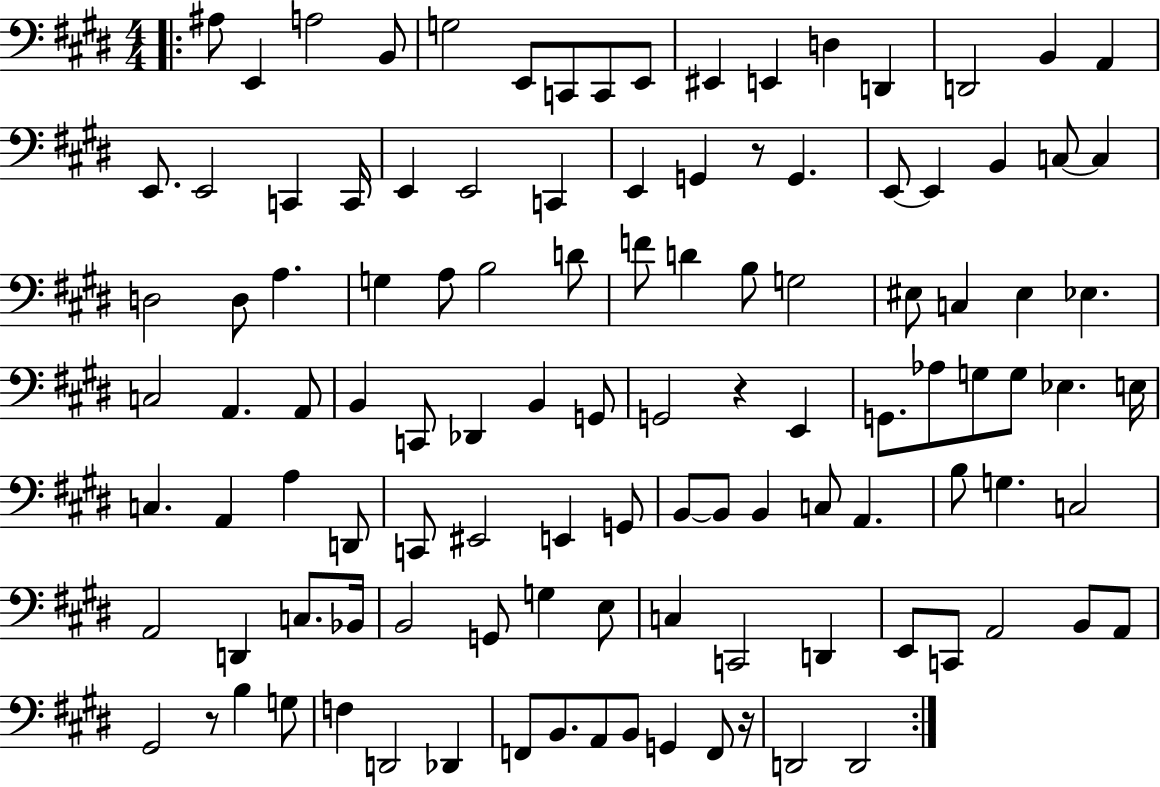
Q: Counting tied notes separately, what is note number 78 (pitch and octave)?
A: C3